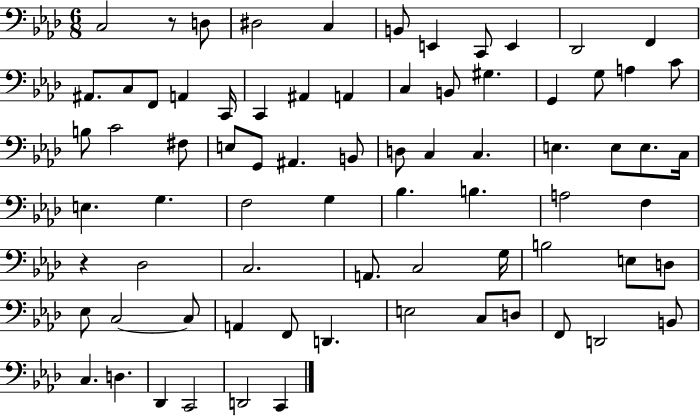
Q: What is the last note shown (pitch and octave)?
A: C2